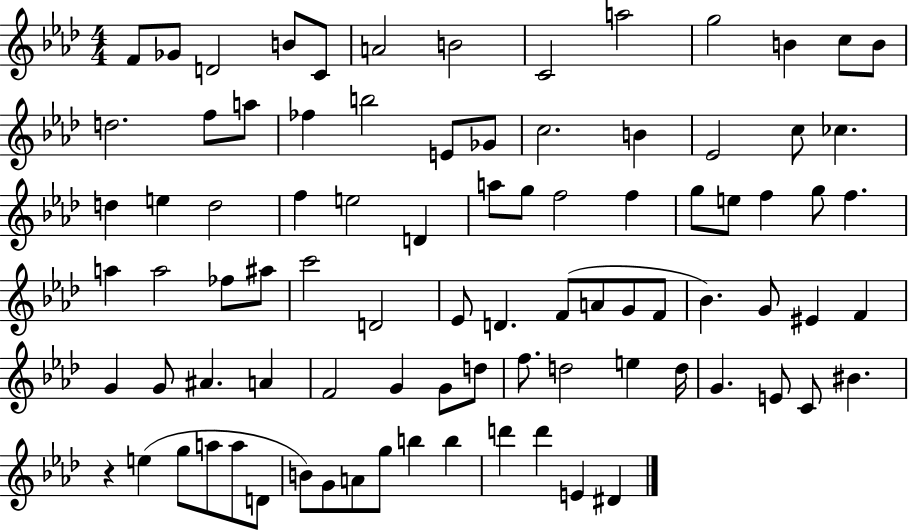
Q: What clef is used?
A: treble